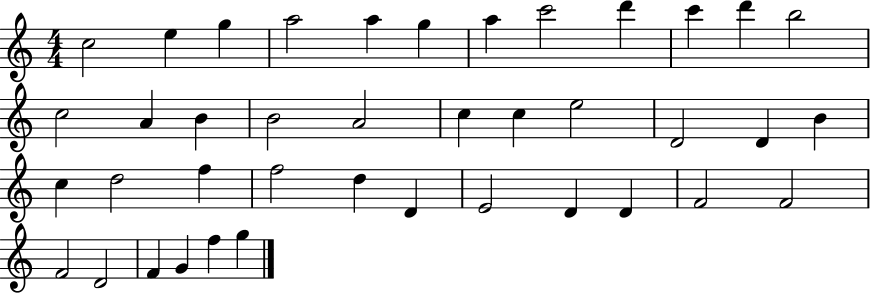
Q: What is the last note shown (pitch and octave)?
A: G5